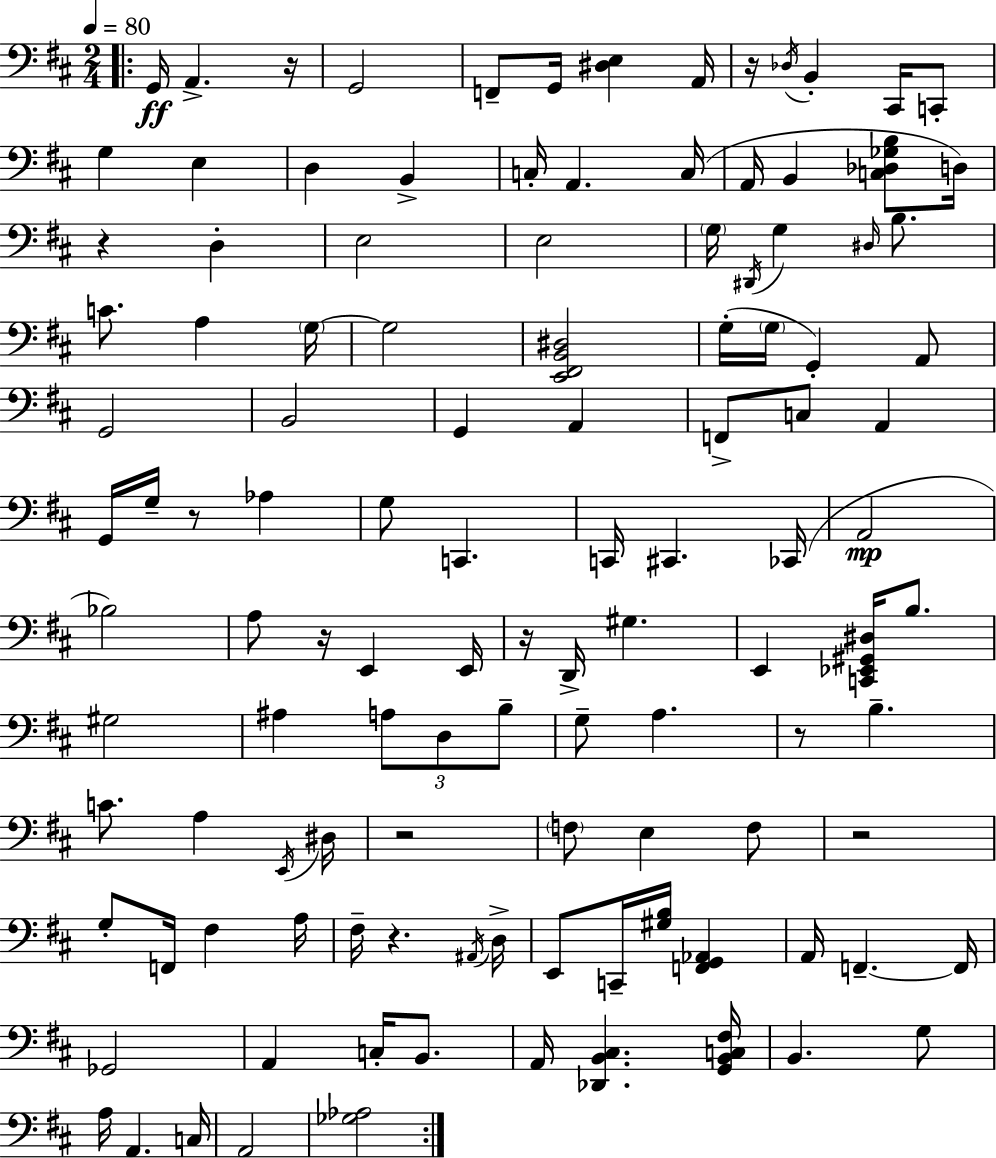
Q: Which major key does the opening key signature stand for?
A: D major